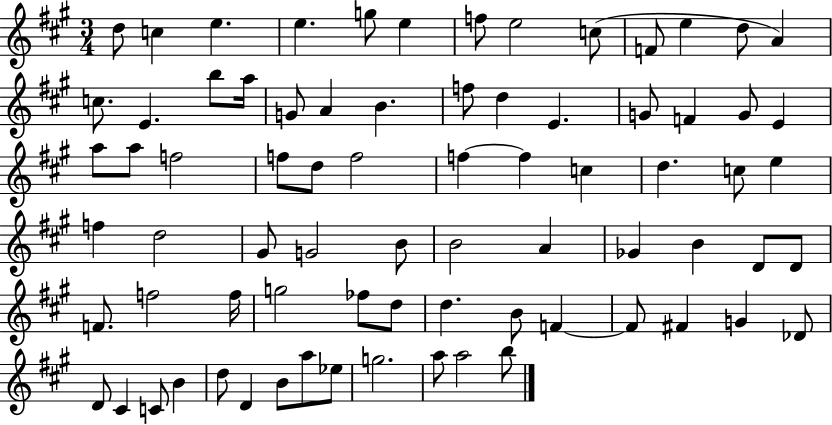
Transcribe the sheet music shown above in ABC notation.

X:1
T:
M:3/4
L:1/8
K:A
d =c2 e3 | e3 =g e2 | =f e4 (=c | =F e2 d A2) |
=c3/2 E3 b a/2 | =G A2 B3 | =f d2 E3 | =G =F2 =G E2 |
a a =f4 | =f d =f4 | =f2- =f2 =c2 | d3 =c e2 |
=f2 d4 | G =G4 B | B4 A2 | _G2 B2 D D |
=F3/2 =f4 =f/2 | =g4 _f d | d3 B =F2- | =F ^F2 =G2 _D |
D C2 =C B2 | d D2 B a _e | =g6 | a a4 b |]